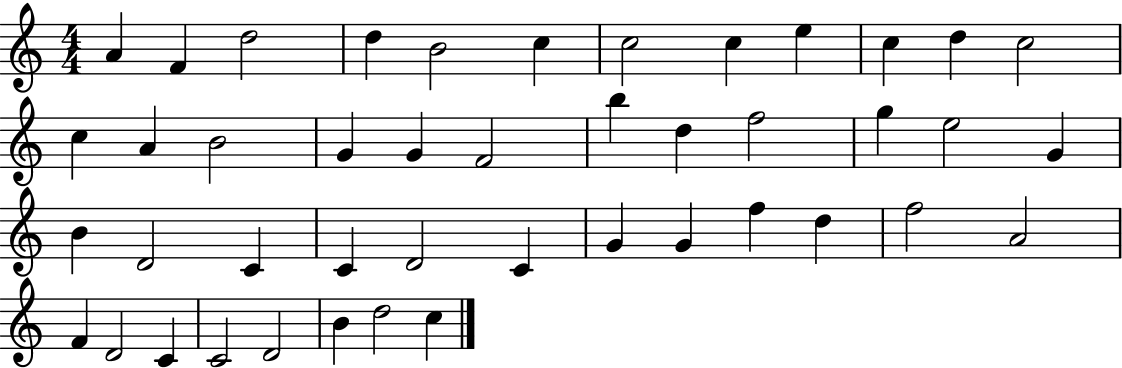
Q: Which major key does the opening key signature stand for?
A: C major